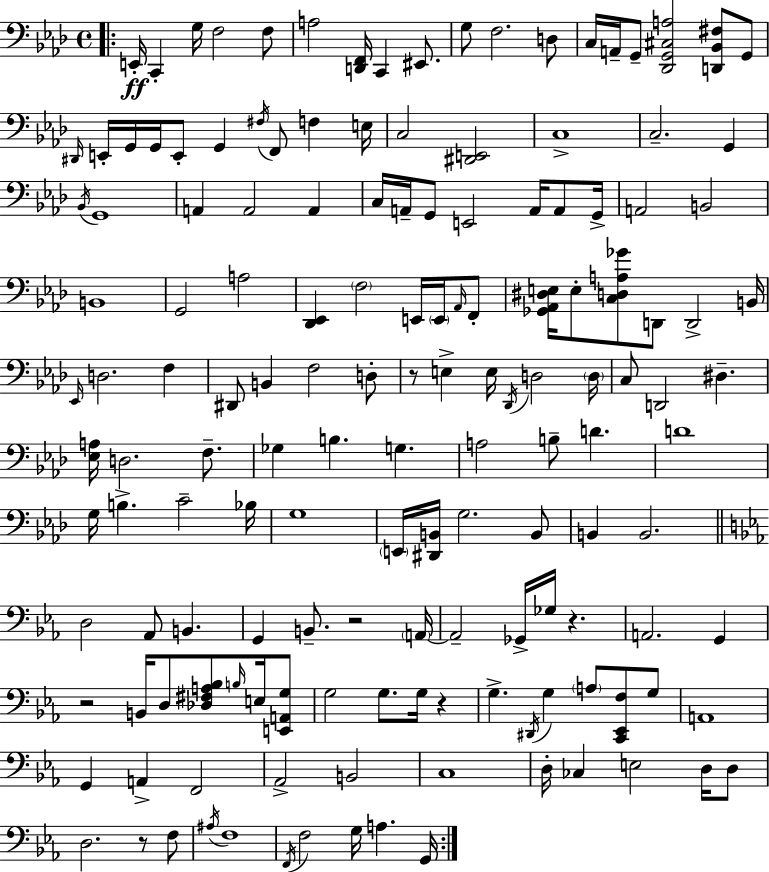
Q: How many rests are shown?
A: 6